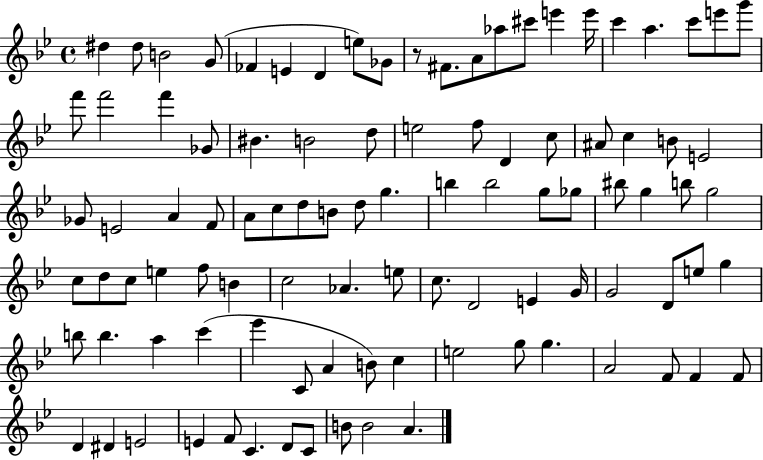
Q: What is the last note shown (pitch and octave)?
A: A4